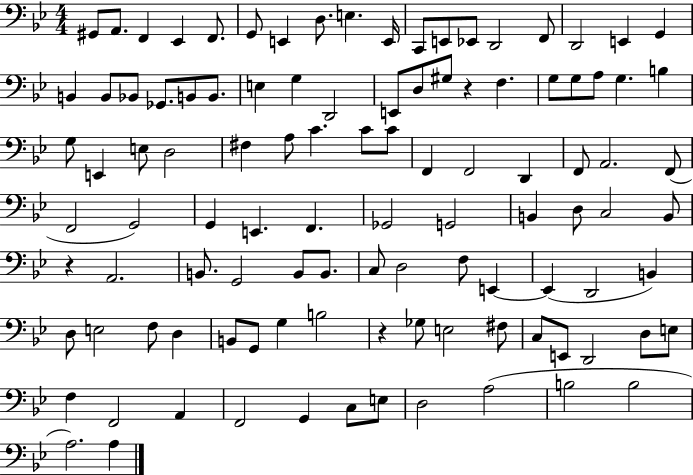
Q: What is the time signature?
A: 4/4